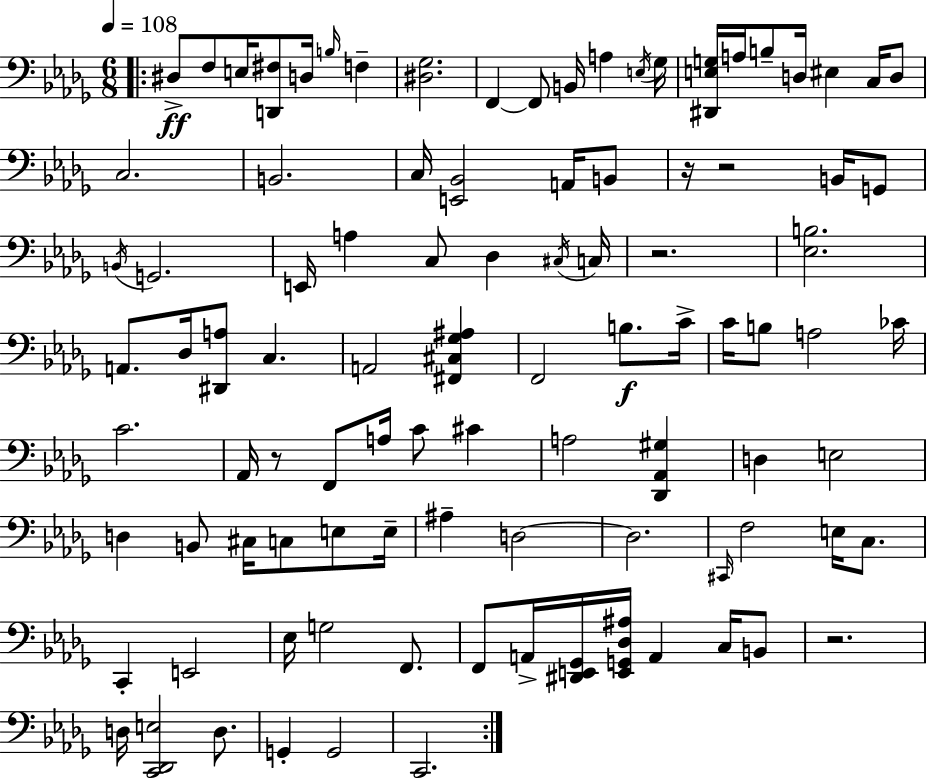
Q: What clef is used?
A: bass